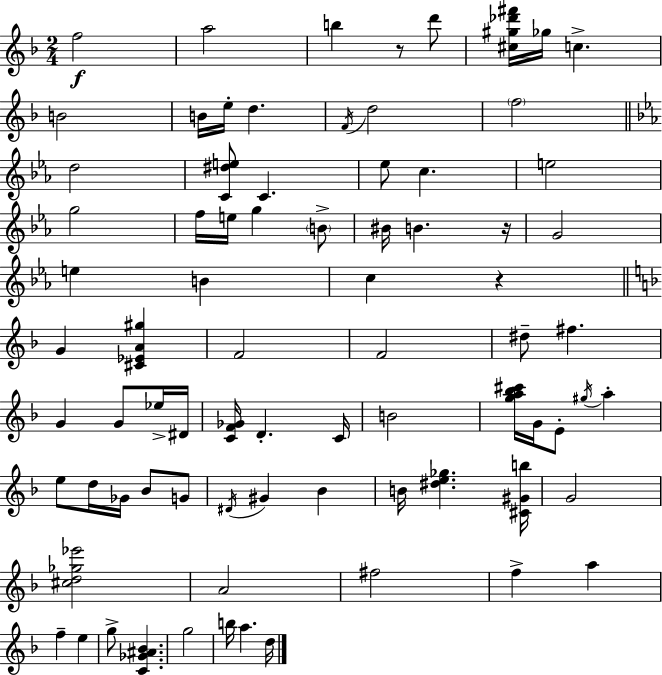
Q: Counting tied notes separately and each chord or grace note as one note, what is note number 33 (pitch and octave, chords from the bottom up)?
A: [C#4,Eb4,A4,G#5]